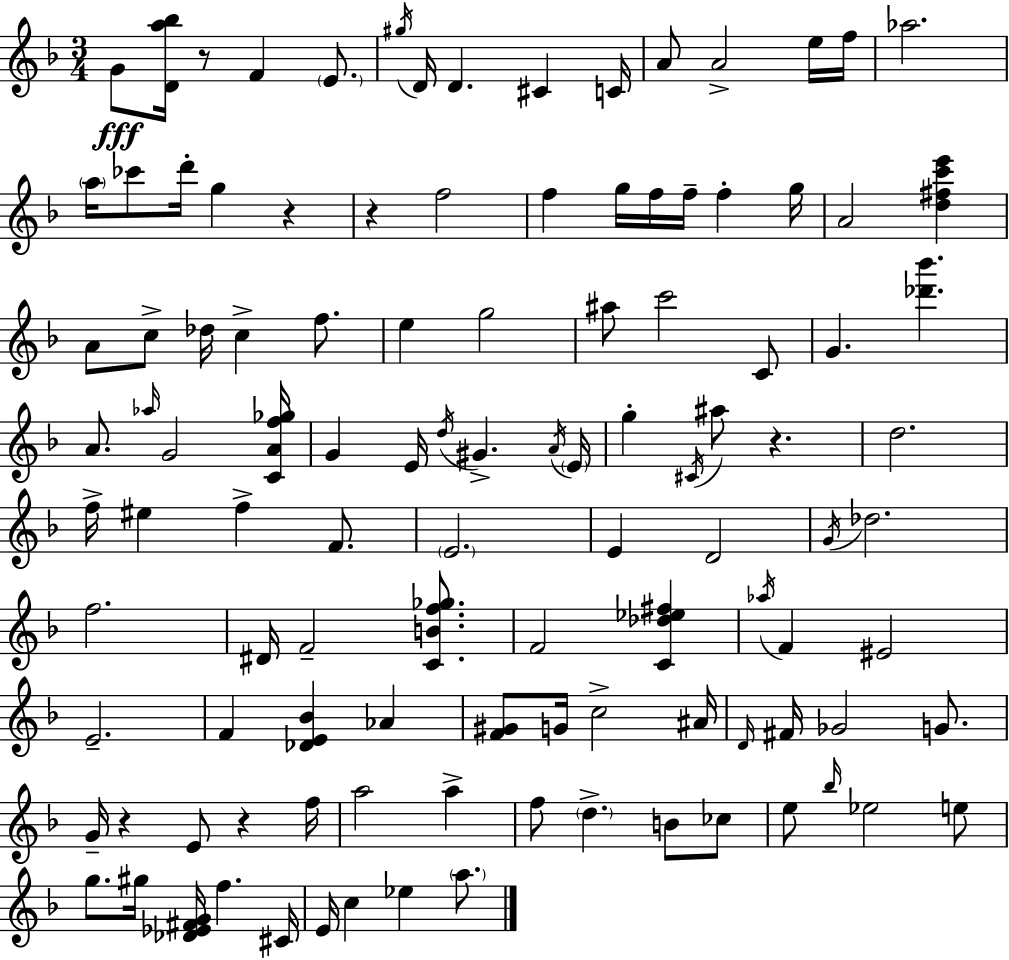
G4/e [D4,A5,Bb5]/s R/e F4/q E4/e. {G#5/s} D4/s D4/q. C#4/q C4/s A4/e A4/h E5/s F5/s Ab5/h. A5/s Cb6/e D6/s G5/q R/q R/q F5/h F5/q G5/s F5/s F5/s F5/q G5/s A4/h [D5,F#5,C6,E6]/q A4/e C5/e Db5/s C5/q F5/e. E5/q G5/h A#5/e C6/h C4/e G4/q. [Db6,Bb6]/q. A4/e. {Ab5/s} G4/h [C4,A4,F5,Gb5]/s G4/q E4/s {D5/s} G#4/q. {A4/s} E4/s G5/q {C#4/s} A#5/e R/q. D5/h. F5/s E#5/q F5/q F4/e. E4/h. E4/q D4/h {G4/s} Db5/h. F5/h. D#4/s F4/h [C4,B4,F5,Gb5]/e. F4/h [C4,Db5,Eb5,F#5]/q {Ab5/s} F4/q E#4/h E4/h. F4/q [Db4,E4,Bb4]/q Ab4/q [F4,G#4]/e G4/s C5/h A#4/s {D4/s} F#4/s Gb4/h G4/e. G4/s R/q E4/e R/q F5/s A5/h A5/q F5/e D5/q. B4/e Cb5/e E5/e {Bb5/s} Eb5/h E5/e G5/e. G#5/s [Db4,Eb4,F#4,G4]/s F5/q. C#4/s E4/s C5/q Eb5/q A5/e.